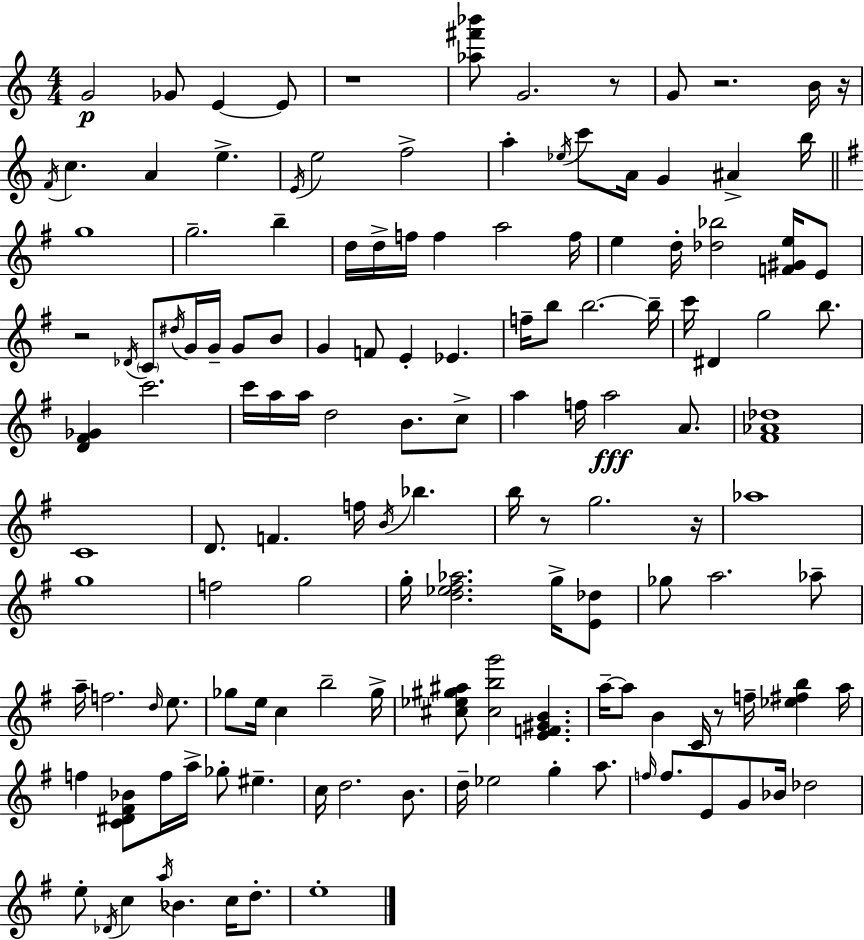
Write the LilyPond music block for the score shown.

{
  \clef treble
  \numericTimeSignature
  \time 4/4
  \key a \minor
  g'2\p ges'8 e'4~ e'8 | r1 | <aes'' fis''' bes'''>8 g'2. r8 | g'8 r2. b'16 r16 | \break \acciaccatura { f'16 } c''4. a'4 e''4.-> | \acciaccatura { e'16 } e''2 f''2-> | a''4-. \acciaccatura { ees''16 } c'''8 a'16 g'4 ais'4-> b''16 | \bar "||" \break \key g \major g''1 | g''2.-- b''4-- | d''16 d''16-> f''16 f''4 a''2 f''16 | e''4 d''16-. <des'' bes''>2 <f' gis' e''>16 e'8 | \break r2 \acciaccatura { des'16 } \parenthesize c'8 \acciaccatura { dis''16 } g'16 g'16-- g'8 b'8 | g'4 f'8 e'4-. ees'4. | f''16-- b''8 b''2.~ b''16-- | c'''16 dis'4 g''2 b''8. | \break <d' fis' ges'>4 c'''2. | c'''16 a''16 a''16 d''2 b'8. c''8-> | a''4 f''16 a''2\fff a'8. | <fis' aes' des''>1 | \break c'1 | d'8. f'4. f''16 \acciaccatura { b'16 } bes''4. | b''16 r8 g''2. r16 | aes''1 | \break g''1 | f''2 g''2 | g''16-. <d'' ees'' fis'' aes''>2. g''16-> <e' des''>8 | ges''8 a''2. aes''8-- | \break a''16-- f''2. \grace { d''16 } e''8. | ges''8 e''16 c''4 b''2-- ges''16-> | <cis'' ees'' gis'' ais''>8 <cis'' b'' g'''>2 <e' f' gis' b'>4. | a''16--~ a''8 b'4 c'16 r8 f''16-- <ees'' fis'' b''>4 a''16 | \break f''4 <c' dis' fis' bes'>8 f''16 a''16-> ges''8-. eis''4.-- | c''16 d''2. b'8. | d''16-- ees''2 g''4-. a''8. | \grace { f''16 } f''8. e'8 g'8 bes'16 des''2 | \break e''8-. \acciaccatura { des'16 } c''4 \acciaccatura { a''16 } bes'4. c''16 d''8.-. | e''1-. | \bar "|."
}